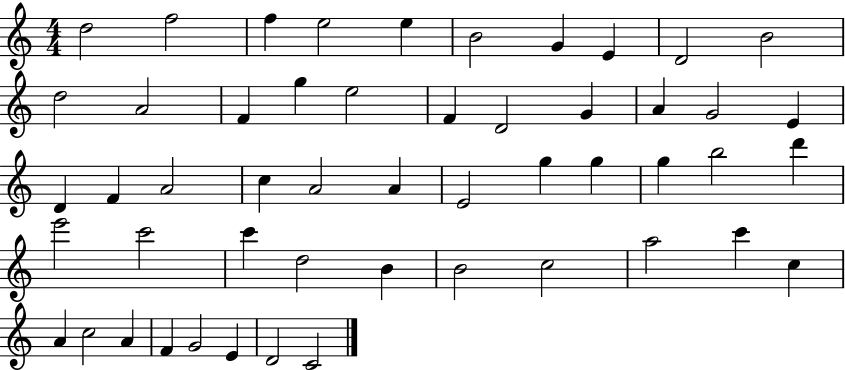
{
  \clef treble
  \numericTimeSignature
  \time 4/4
  \key c \major
  d''2 f''2 | f''4 e''2 e''4 | b'2 g'4 e'4 | d'2 b'2 | \break d''2 a'2 | f'4 g''4 e''2 | f'4 d'2 g'4 | a'4 g'2 e'4 | \break d'4 f'4 a'2 | c''4 a'2 a'4 | e'2 g''4 g''4 | g''4 b''2 d'''4 | \break e'''2 c'''2 | c'''4 d''2 b'4 | b'2 c''2 | a''2 c'''4 c''4 | \break a'4 c''2 a'4 | f'4 g'2 e'4 | d'2 c'2 | \bar "|."
}